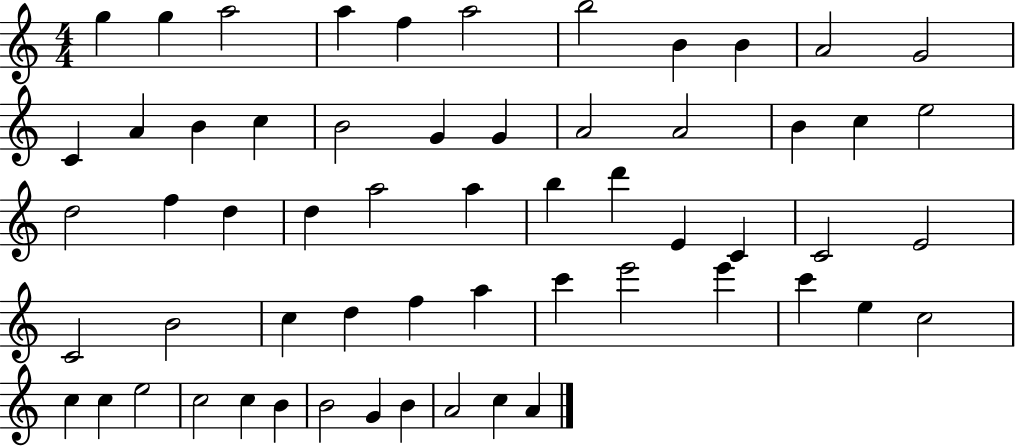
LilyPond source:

{
  \clef treble
  \numericTimeSignature
  \time 4/4
  \key c \major
  g''4 g''4 a''2 | a''4 f''4 a''2 | b''2 b'4 b'4 | a'2 g'2 | \break c'4 a'4 b'4 c''4 | b'2 g'4 g'4 | a'2 a'2 | b'4 c''4 e''2 | \break d''2 f''4 d''4 | d''4 a''2 a''4 | b''4 d'''4 e'4 c'4 | c'2 e'2 | \break c'2 b'2 | c''4 d''4 f''4 a''4 | c'''4 e'''2 e'''4 | c'''4 e''4 c''2 | \break c''4 c''4 e''2 | c''2 c''4 b'4 | b'2 g'4 b'4 | a'2 c''4 a'4 | \break \bar "|."
}